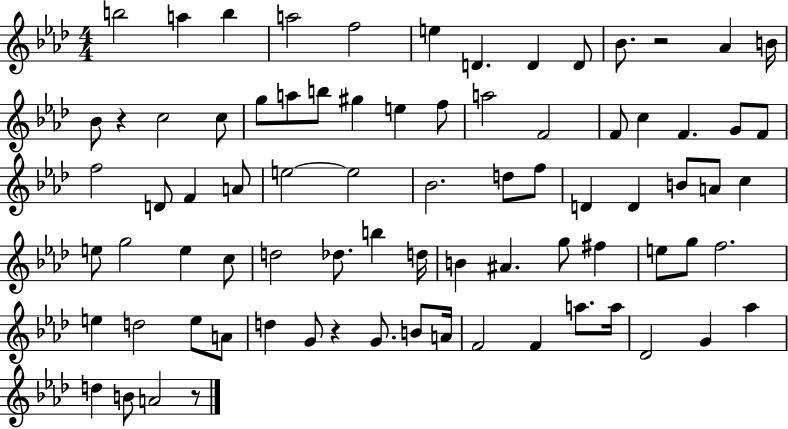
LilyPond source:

{
  \clef treble
  \numericTimeSignature
  \time 4/4
  \key aes \major
  b''2 a''4 b''4 | a''2 f''2 | e''4 d'4. d'4 d'8 | bes'8. r2 aes'4 b'16 | \break bes'8 r4 c''2 c''8 | g''8 a''8 b''8 gis''4 e''4 f''8 | a''2 f'2 | f'8 c''4 f'4. g'8 f'8 | \break f''2 d'8 f'4 a'8 | e''2~ e''2 | bes'2. d''8 f''8 | d'4 d'4 b'8 a'8 c''4 | \break e''8 g''2 e''4 c''8 | d''2 des''8. b''4 d''16 | b'4 ais'4. g''8 fis''4 | e''8 g''8 f''2. | \break e''4 d''2 e''8 a'8 | d''4 g'8 r4 g'8. b'8 a'16 | f'2 f'4 a''8. a''16 | des'2 g'4 aes''4 | \break d''4 b'8 a'2 r8 | \bar "|."
}